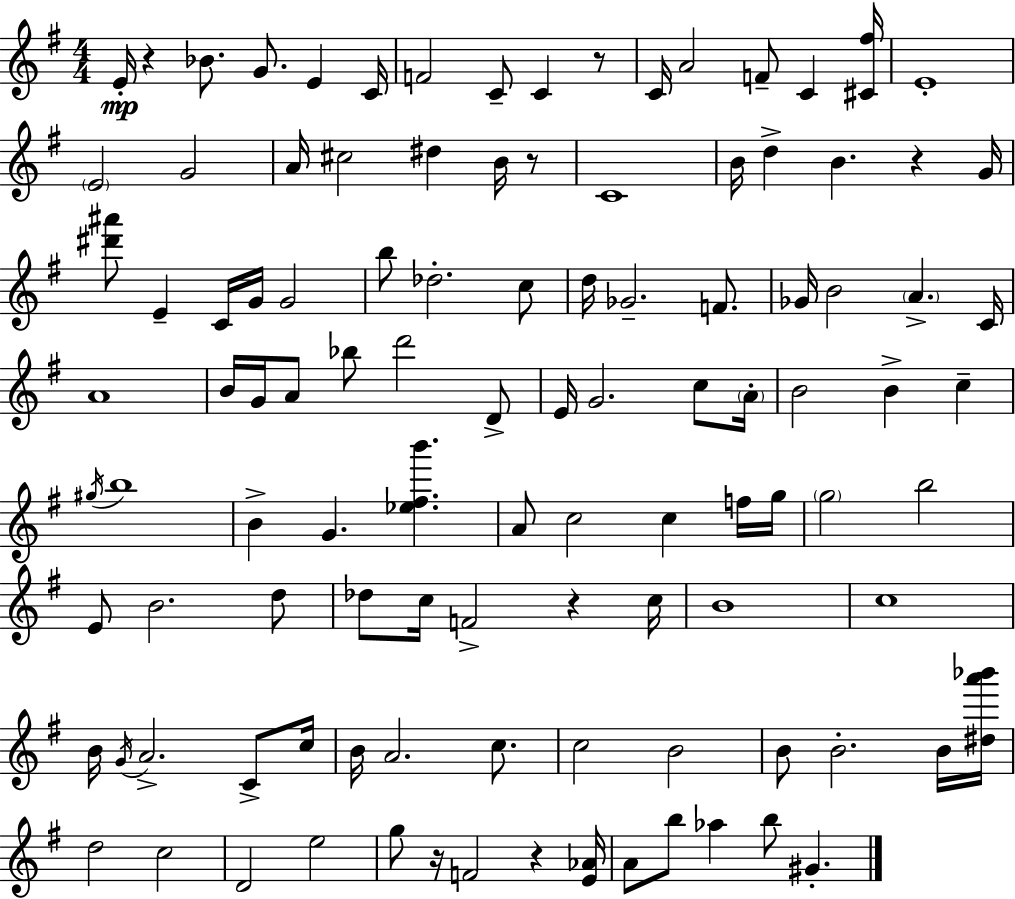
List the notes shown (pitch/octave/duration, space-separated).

E4/s R/q Bb4/e. G4/e. E4/q C4/s F4/h C4/e C4/q R/e C4/s A4/h F4/e C4/q [C#4,F#5]/s E4/w E4/h G4/h A4/s C#5/h D#5/q B4/s R/e C4/w B4/s D5/q B4/q. R/q G4/s [D#6,A#6]/e E4/q C4/s G4/s G4/h B5/e Db5/h. C5/e D5/s Gb4/h. F4/e. Gb4/s B4/h A4/q. C4/s A4/w B4/s G4/s A4/e Bb5/e D6/h D4/e E4/s G4/h. C5/e A4/s B4/h B4/q C5/q {G#5/s} B5/w B4/q G4/q. [Eb5,F#5,B6]/q. A4/e C5/h C5/q F5/s G5/s G5/h B5/h E4/e B4/h. D5/e Db5/e C5/s F4/h R/q C5/s B4/w C5/w B4/s {G4/s} A4/h. C4/e C5/s B4/s A4/h. C5/e. C5/h B4/h B4/e B4/h. B4/s [D#5,A6,Bb6]/s D5/h C5/h D4/h E5/h G5/e R/s F4/h R/q [E4,Ab4]/s A4/e B5/e Ab5/q B5/e G#4/q.